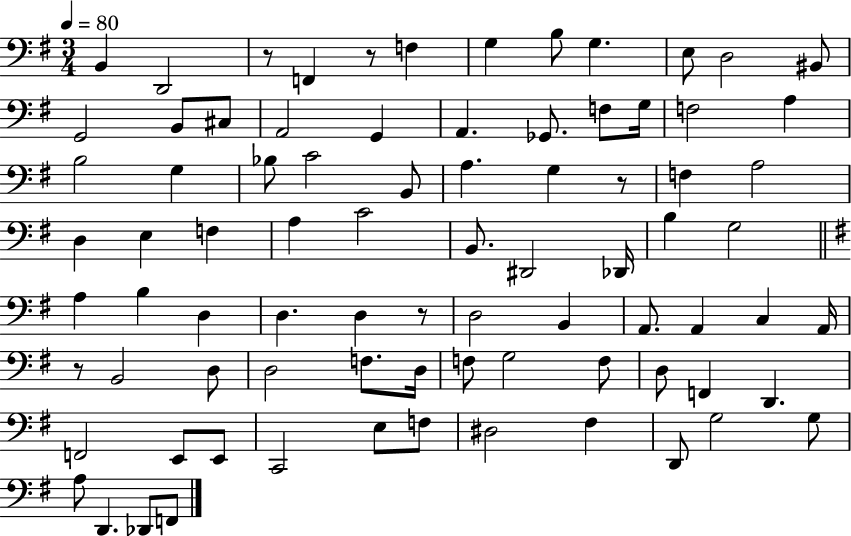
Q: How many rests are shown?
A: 5